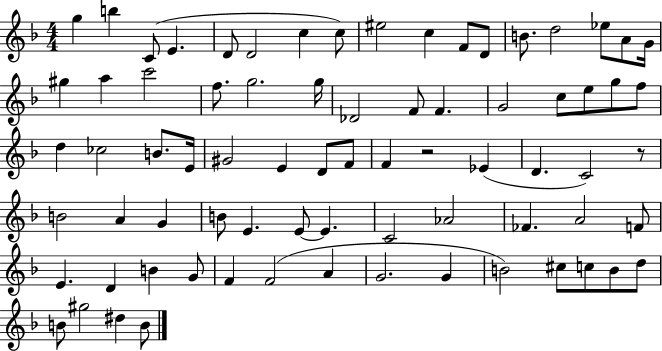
X:1
T:
M:4/4
L:1/8
K:F
g2 =b2 (C E3 | D D4 c2 c) | ^e4 c2 F D | =B3/2 d4 _e A G/2 |
^g2 a2 c'4 | f3/2 g6 g/2 | _D4 F F3 | G4 c e g f |
d2 _c4 =B3/2 E/2 | ^G4 E2 D F | F2 z4 (_E2 | D3 C4) z |
=B4 A2 G2 | =B E3 E- E3 | C4 _A4 | _F3 A4 =F |
E3 D2 =B2 G | F2 (F4 A2 | G6 G2 | =B4) ^c =c =B d |
=B ^g4 ^d2 =B |]